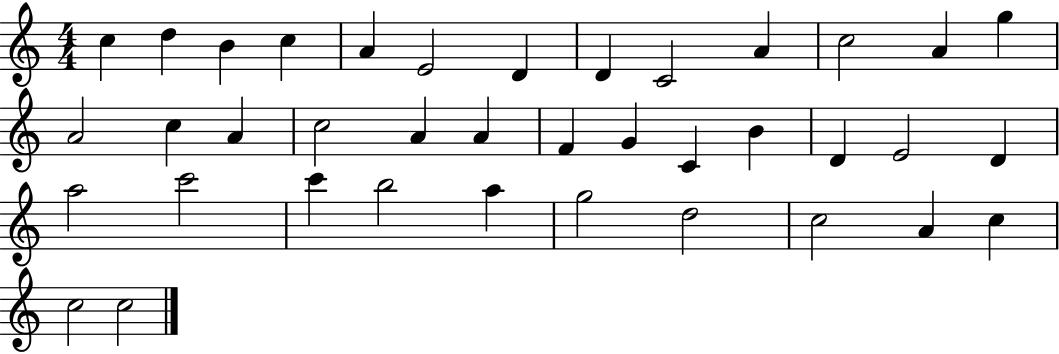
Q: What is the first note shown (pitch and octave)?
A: C5